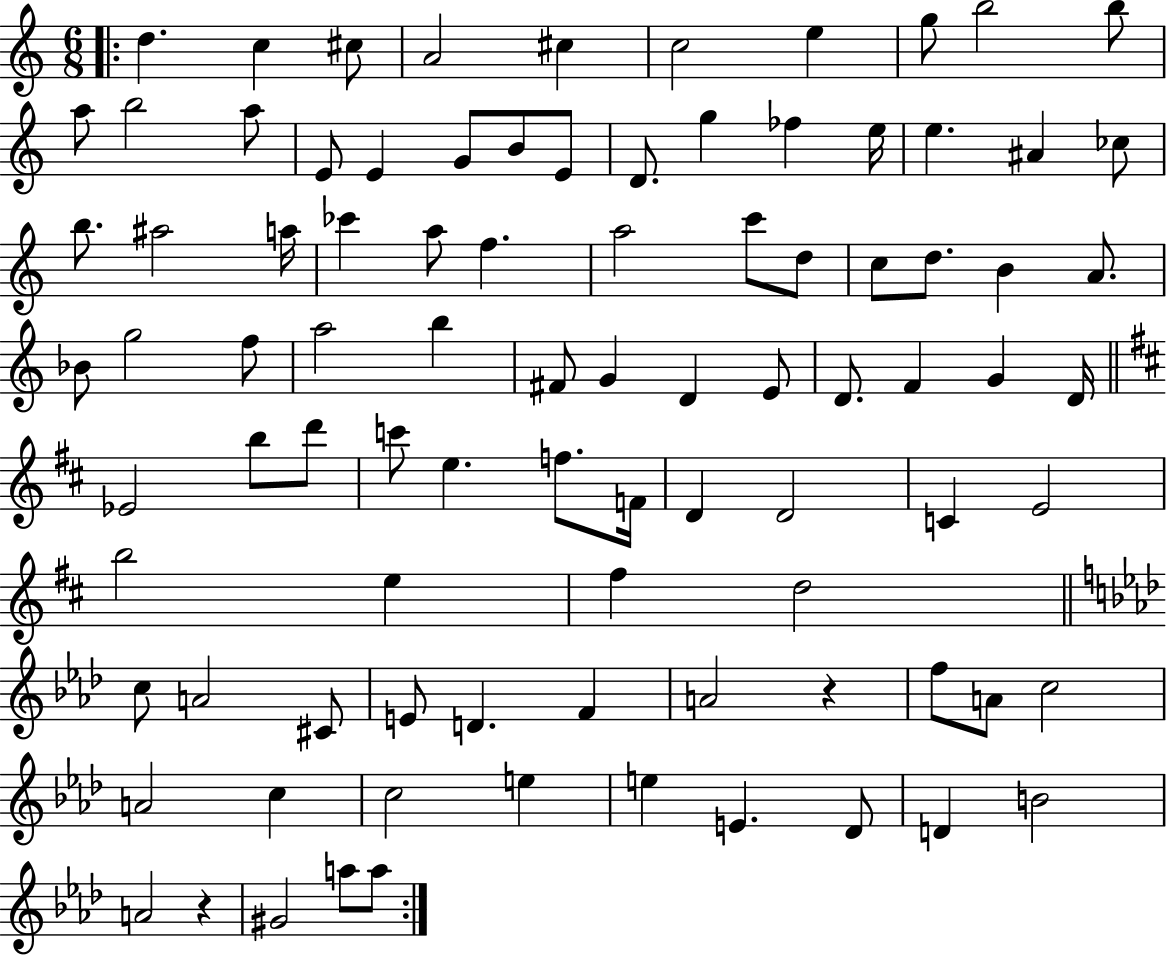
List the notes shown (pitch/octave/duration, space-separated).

D5/q. C5/q C#5/e A4/h C#5/q C5/h E5/q G5/e B5/h B5/e A5/e B5/h A5/e E4/e E4/q G4/e B4/e E4/e D4/e. G5/q Fb5/q E5/s E5/q. A#4/q Cb5/e B5/e. A#5/h A5/s Cb6/q A5/e F5/q. A5/h C6/e D5/e C5/e D5/e. B4/q A4/e. Bb4/e G5/h F5/e A5/h B5/q F#4/e G4/q D4/q E4/e D4/e. F4/q G4/q D4/s Eb4/h B5/e D6/e C6/e E5/q. F5/e. F4/s D4/q D4/h C4/q E4/h B5/h E5/q F#5/q D5/h C5/e A4/h C#4/e E4/e D4/q. F4/q A4/h R/q F5/e A4/e C5/h A4/h C5/q C5/h E5/q E5/q E4/q. Db4/e D4/q B4/h A4/h R/q G#4/h A5/e A5/e